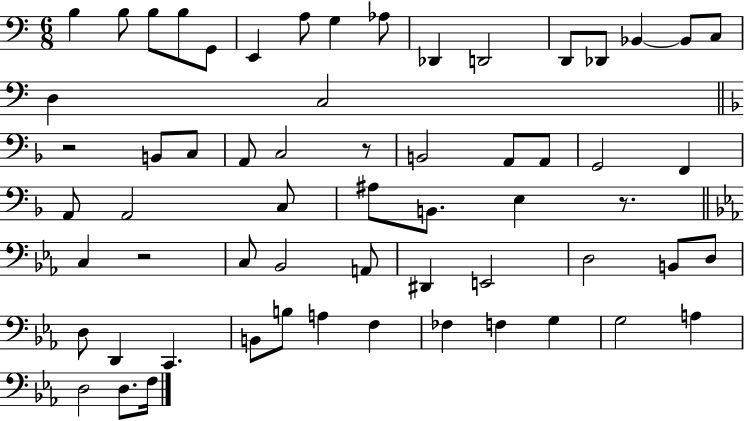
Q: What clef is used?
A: bass